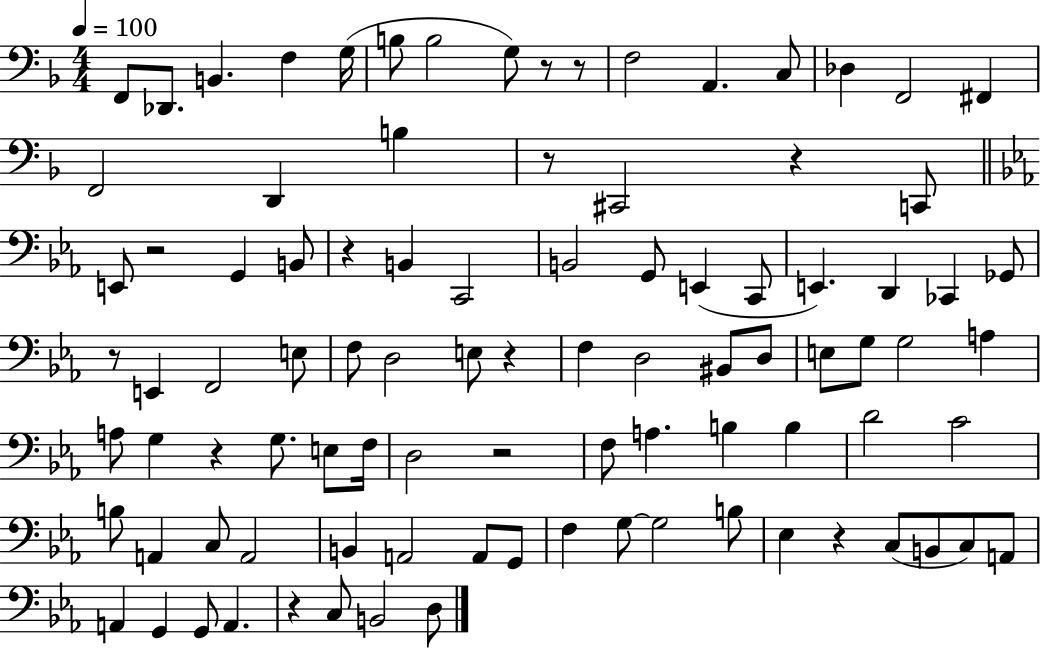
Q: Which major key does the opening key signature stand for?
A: F major